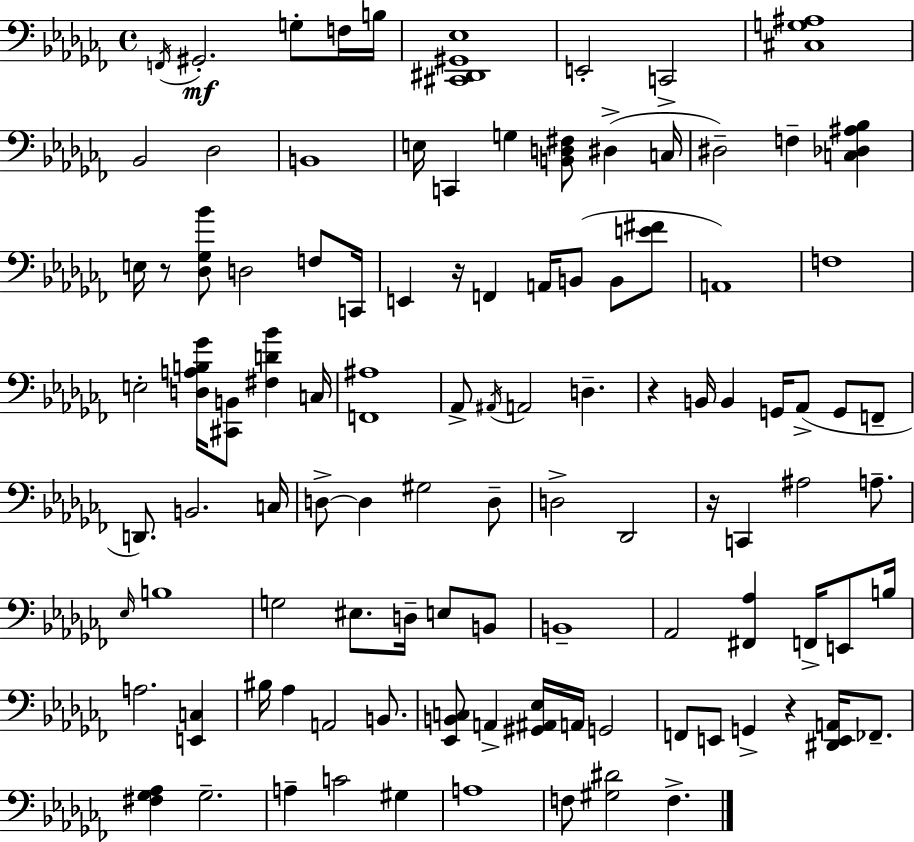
X:1
T:
M:C
L:1/8
K:Abm clef=bass
{/=F,,/2} !mf!.^G,,6 .=G, =F,/2 =B,/2 | [^C,,^D,,^G,,E,]8 | .=E,,4 !accent!=C,,4 | [^C,=G,^A,]8 |
B,,4 D,4 | =B,,8 | =E,/2 =C,,2 =G,2 [=B,,=D,^F,] (!accent!^D,2 =C,/2 | !tenuto!^D,4) !tenuto!=F,2 [=C,_D,^A,B,]2 |
=E,/2 z [D,G,B] =D,4 =F, =C,,/2 | =E,,2 z/2 =F,,2 =A,,/2 (=B,, =B,, [=E^F] | =A,,8) | =F,8 |
.=E,4 [=D,=A,=B,G]/2 [^C,,=B,,] [^F,=D_B]2 =C,/2 | [=F,,^A,]8 | !accent!A,, {/^A,,/2} =A,,4 !tenuto!=D,3 | z2 =B,,/2 =B,,2 =G,,/2 (!accent!A,, =G,, !tenuto!=F,, |
=D,,3/2) =B,,6 =C,/2 | !accent!=D,- =D,2 ^G,4 !tenuto!=D, | !accent!=D,4 _D,,4 | z/2 =C,,2 ^A,4 !tenuto!=A,3/2 |
{E,/2} =B,8 | =G,4 ^E,3/2 !tenuto!=D,/2 =E, =B,, | !tenuto!=B,,8 | A,,4 [^F,,A,]2 !accent!=F,,/2 =E,, =B,/2 |
=A,6 [=E,,=C,]2 | ^B,/2 A,2 =A,,4 =B,,3/2 | [E,,=B,,=C,] !accent!=A,,2 [^G,,^A,,E,]/2 =A,,/2 =G,,4 | =F,, =E,, !accent!=G,,2 z2 [^D,,=E,,=A,,]/2 !tenuto!_F,,3/2 |
[^F,G,A,]2 !tenuto!G,6 | !tenuto!=A,2 =C4 ^G,2 | =A,8 | =F, [^G,^D]4 !accent!=F,3 |]